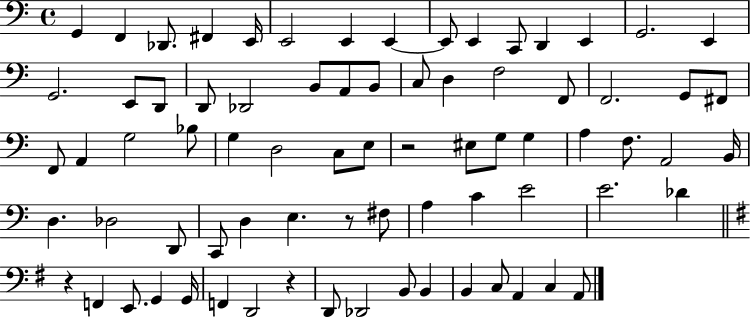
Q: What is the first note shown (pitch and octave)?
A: G2